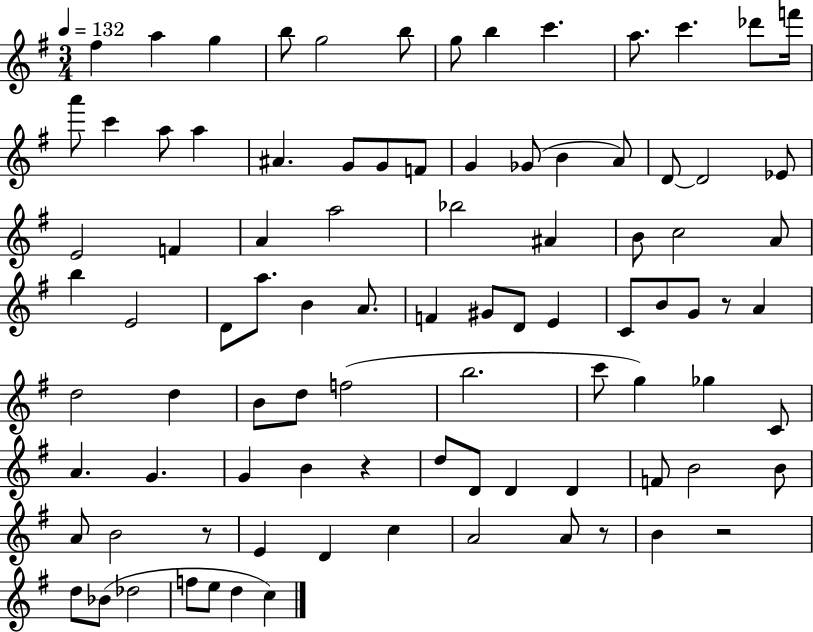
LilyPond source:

{
  \clef treble
  \numericTimeSignature
  \time 3/4
  \key g \major
  \tempo 4 = 132
  fis''4 a''4 g''4 | b''8 g''2 b''8 | g''8 b''4 c'''4. | a''8. c'''4. des'''8 f'''16 | \break a'''8 c'''4 a''8 a''4 | ais'4. g'8 g'8 f'8 | g'4 ges'8( b'4 a'8) | d'8~ d'2 ees'8 | \break e'2 f'4 | a'4 a''2 | bes''2 ais'4 | b'8 c''2 a'8 | \break b''4 e'2 | d'8 a''8. b'4 a'8. | f'4 gis'8 d'8 e'4 | c'8 b'8 g'8 r8 a'4 | \break d''2 d''4 | b'8 d''8 f''2( | b''2. | c'''8 g''4) ges''4 c'8 | \break a'4. g'4. | g'4 b'4 r4 | d''8 d'8 d'4 d'4 | f'8 b'2 b'8 | \break a'8 b'2 r8 | e'4 d'4 c''4 | a'2 a'8 r8 | b'4 r2 | \break d''8 bes'8( des''2 | f''8 e''8 d''4 c''4) | \bar "|."
}